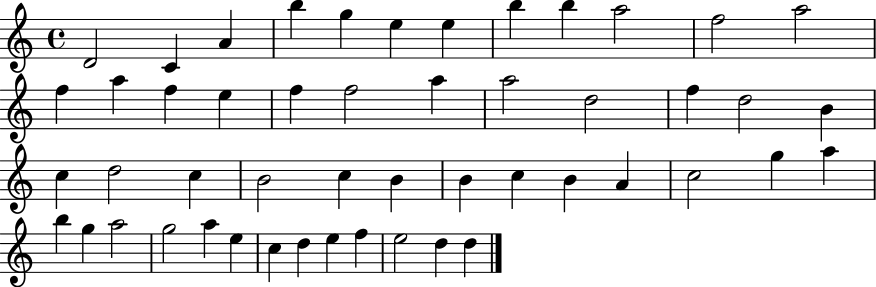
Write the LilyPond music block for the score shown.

{
  \clef treble
  \time 4/4
  \defaultTimeSignature
  \key c \major
  d'2 c'4 a'4 | b''4 g''4 e''4 e''4 | b''4 b''4 a''2 | f''2 a''2 | \break f''4 a''4 f''4 e''4 | f''4 f''2 a''4 | a''2 d''2 | f''4 d''2 b'4 | \break c''4 d''2 c''4 | b'2 c''4 b'4 | b'4 c''4 b'4 a'4 | c''2 g''4 a''4 | \break b''4 g''4 a''2 | g''2 a''4 e''4 | c''4 d''4 e''4 f''4 | e''2 d''4 d''4 | \break \bar "|."
}